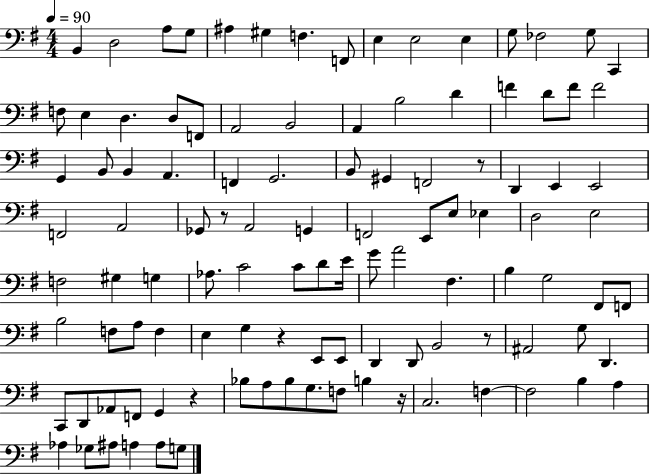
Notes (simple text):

B2/q D3/h A3/e G3/e A#3/q G#3/q F3/q. F2/e E3/q E3/h E3/q G3/e Fb3/h G3/e C2/q F3/e E3/q D3/q. D3/e F2/e A2/h B2/h A2/q B3/h D4/q F4/q D4/e F4/e F4/h G2/q B2/e B2/q A2/q. F2/q G2/h. B2/e G#2/q F2/h R/e D2/q E2/q E2/h F2/h A2/h Gb2/e R/e A2/h G2/q F2/h E2/e E3/e Eb3/q D3/h E3/h F3/h G#3/q G3/q Ab3/e. C4/h C4/e D4/e E4/s G4/e A4/h F#3/q. B3/q G3/h F#2/e F2/e B3/h F3/e A3/e F3/q E3/q G3/q R/q E2/e E2/e D2/q D2/e B2/h R/e A#2/h G3/e D2/q. C2/e D2/e Ab2/e F2/e G2/q R/q Bb3/e A3/e Bb3/e G3/e. F3/e B3/q R/s C3/h. F3/q F3/h B3/q A3/q Ab3/q Gb3/e A#3/e A3/q A3/e G3/e